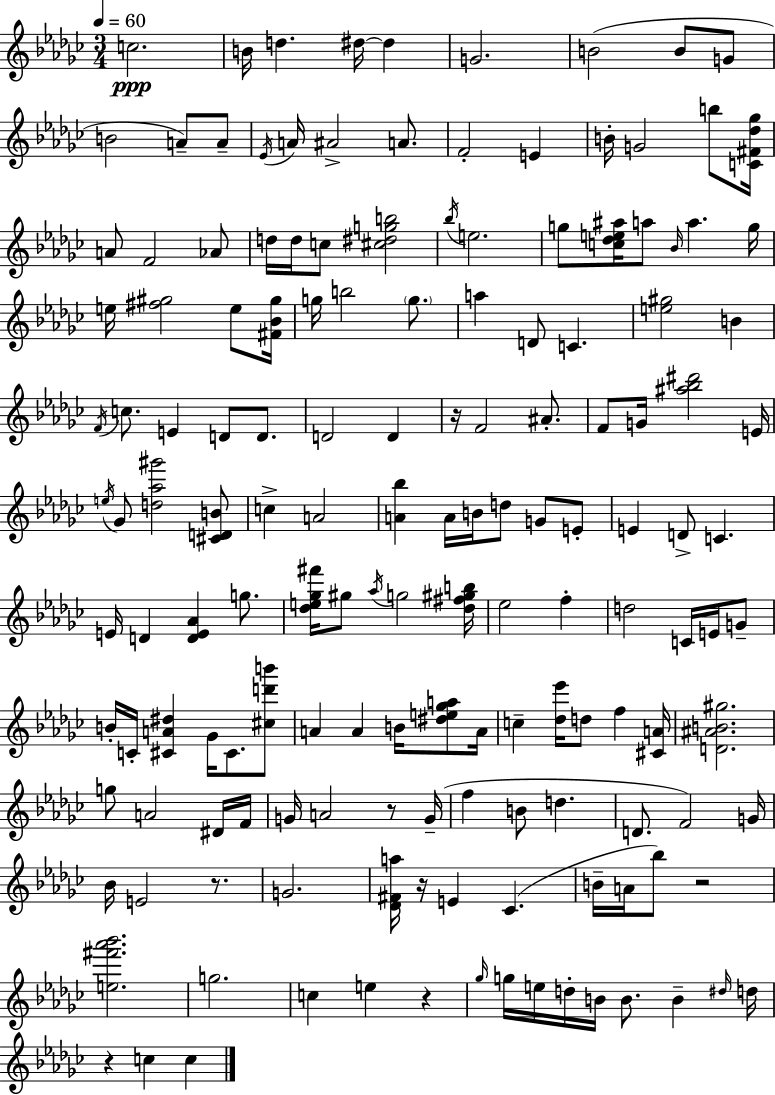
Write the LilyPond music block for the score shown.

{
  \clef treble
  \numericTimeSignature
  \time 3/4
  \key ees \minor
  \tempo 4 = 60
  c''2.\ppp | b'16 d''4. dis''16~ dis''4 | g'2. | b'2( b'8 g'8 | \break b'2 a'8--) a'8-- | \acciaccatura { ees'16 } a'16 ais'2-> a'8. | f'2-. e'4 | b'16-. g'2 b''8 <c' fis' des'' ges''>16 | \break a'8 f'2 aes'8 | d''16 d''16 c''8 <cis'' dis'' g'' b''>2 | \acciaccatura { bes''16 } e''2. | g''8 <c'' des'' e'' ais''>16 a''8 \grace { bes'16 } a''4. g''16 | \break e''16 <fis'' gis''>2 e''8 <fis' bes' gis''>16 | g''16 b''2 \parenthesize g''8. | a''4 d'8 c'4. | <e'' gis''>2 b'4 | \break \acciaccatura { f'16 } c''8. e'4 d'8 d'8. | d'2 d'4 | r16 f'2 ais'8.-. | f'8 g'16 <ais'' bes'' dis'''>2 e'16 | \break \acciaccatura { e''16 } ges'8 <d'' aes'' gis'''>2 <cis' d' b'>8 | c''4-> a'2 | <a' bes''>4 a'16 b'16 d''8 g'8 e'8-. | e'4 d'8-> c'4. | \break e'16 d'4 <d' e' aes'>4 g''8. | <des'' e'' ges'' fis'''>16 gis''8 \acciaccatura { aes''16 } g''2 <des'' fis'' gis'' b''>16 | ees''2 f''4-. | d''2 c'16 e'16 g'8-- | \break b'16-. c'16-. <cis' a' dis''>4 ges'16 cis'8. <cis'' d''' b'''>8 | a'4 a'4 b'16 <dis'' e'' ges'' a''>8 a'16 | c''4-- <des'' ees'''>16 d''8 f''4 <cis' a'>16 | <d' ais' b' gis''>2. | \break g''8 a'2 dis'16 f'16 | g'16 a'2 r8 g'16--( | f''4 b'8 d''4. | d'8. f'2) g'16 | \break bes'16 e'2 r8. | g'2. | <des' fis' a''>16 r16 e'4 ces'4.( | b'16-- a'16 bes''8) r2 | \break <e'' fis''' aes''' bes'''>2. | g''2. | c''4 e''4 r4 | \grace { ges''16 } g''16 e''16 d''16-. b'16 b'8. b'4-- \grace { dis''16 } d''16 | \break r4 c''4 c''4 | \bar "|."
}